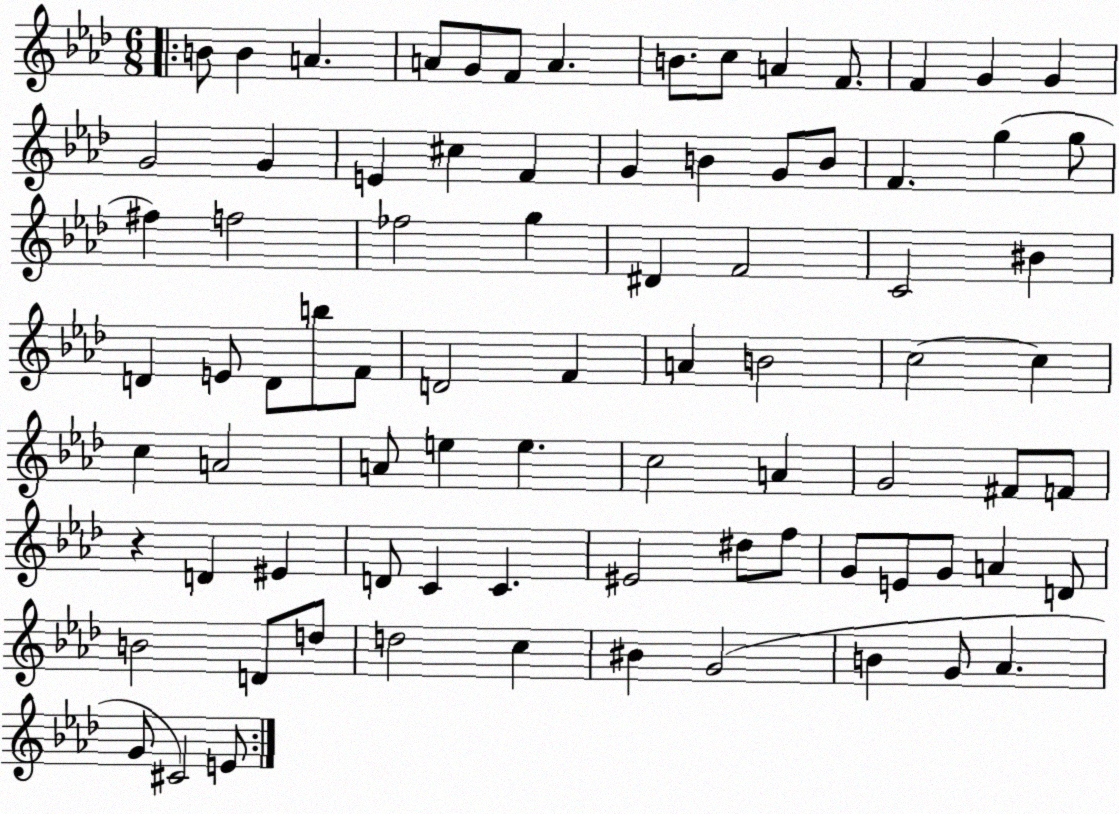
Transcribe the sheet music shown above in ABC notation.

X:1
T:
M:6/8
L:1/8
K:Ab
|: =B =B2 =A3 | =A G F =A3 | =B3/2 c =A2 F3/2 | F2 G2 G2 |
G4 G2 | =E2 ^c2 F2 | G2 =B2 G =B | F3 (g2 g |
^f2) =f4 | _f4 g2 | ^D2 F4 | C4 ^B2 |
=D2 =E =D =b F | =D4 F2 | =A2 =B4 | c4- c2 |
c2 =A4 | =A =e2 =e3 | c4 =A2 | G4 ^F =F |
z2 =D2 ^E2 | =D C2 C3 | ^E4 ^d f | G =E G =A2 =D |
=B4 =D =d | =d4 c2 | ^B2 (G4 | =B2 G A3 |
G ^C4) =E :|